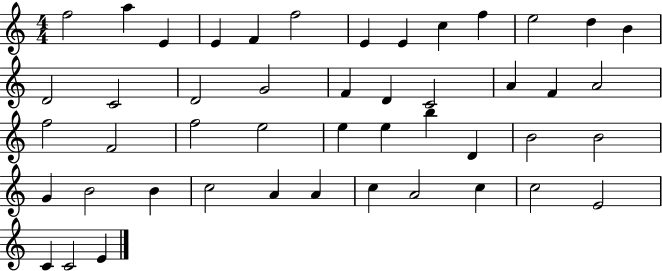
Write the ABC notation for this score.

X:1
T:
M:4/4
L:1/8
K:C
f4 a2 E2 | E2 F2 f4 | E2 E2 c2 f2 | e4 d2 B2 |
D4 C4 | D4 G4 | F2 D2 C4 | A2 F2 A4 |
f4 F4 | f4 e4 | e2 e2 b2 D2 | B4 B4 |
G2 B4 B2 | c4 A2 A2 | c2 A4 c2 | c4 E4 |
C2 C4 E2 |]